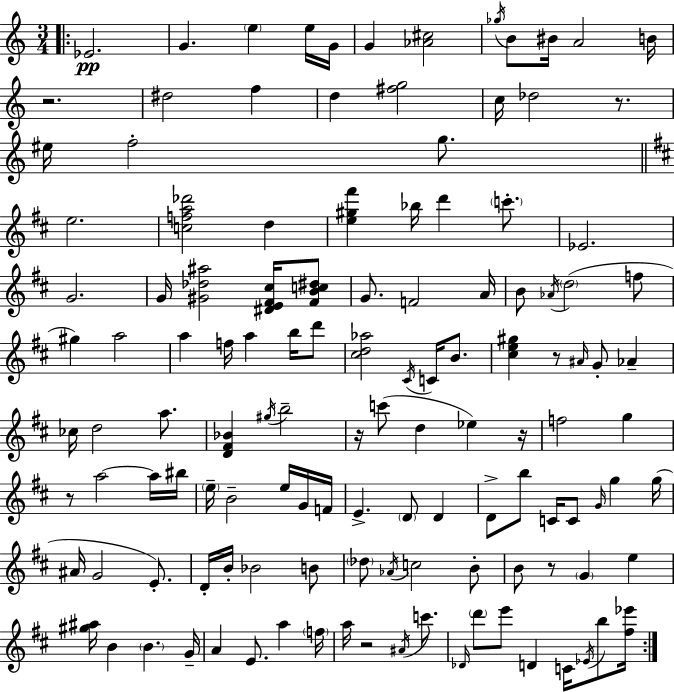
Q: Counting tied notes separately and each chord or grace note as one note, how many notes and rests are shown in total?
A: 126